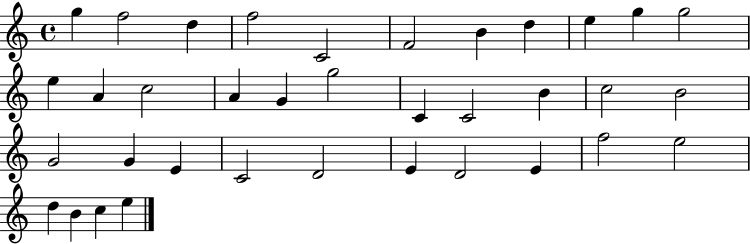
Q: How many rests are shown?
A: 0